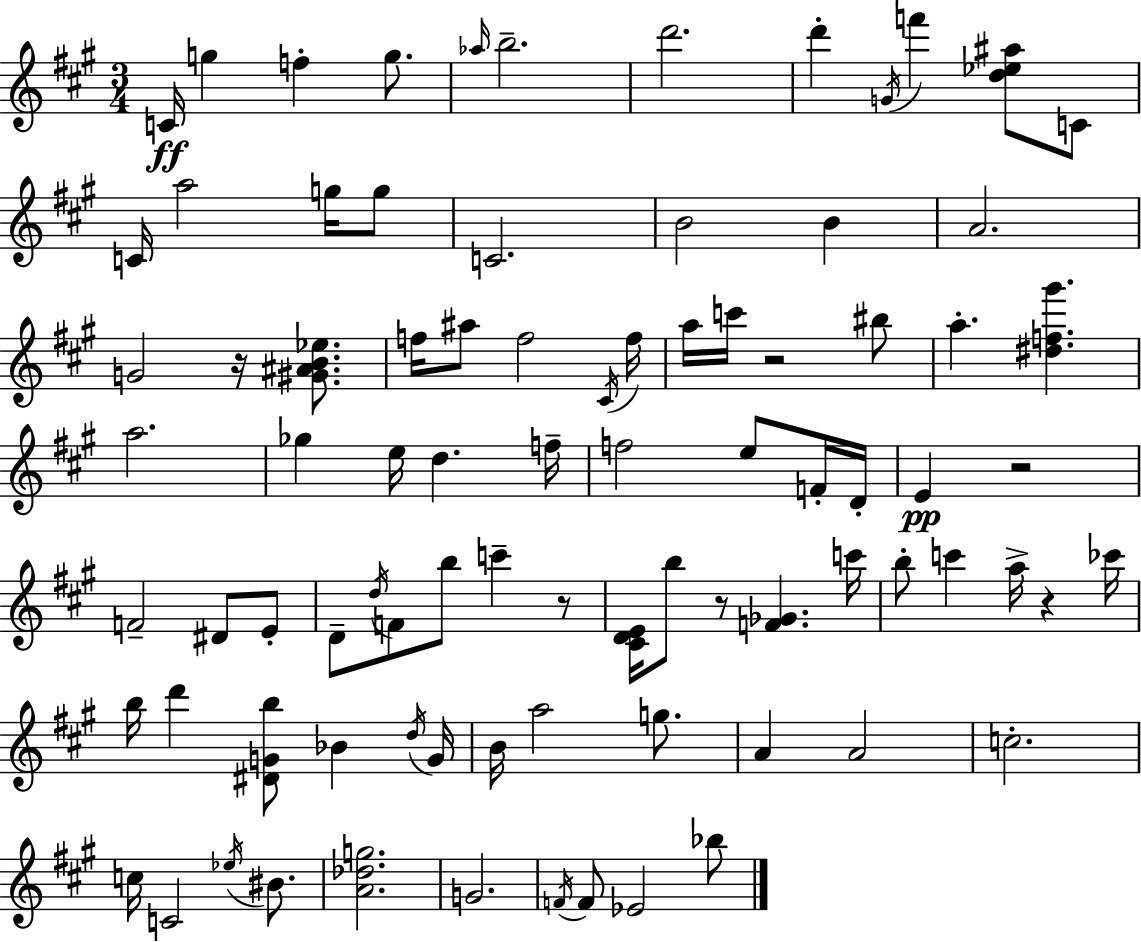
C4/s G5/q F5/q G5/e. {Ab5/s} B5/h. D6/h. D6/q {G4/s} F6/q [D5,Eb5,A#5]/e C4/e C4/s A5/h G5/s G5/e C4/h. B4/h B4/q A4/h. G4/h R/s [G#4,A#4,B4,Eb5]/e. F5/s A#5/e F5/h {C#4/s} F5/s A5/s C6/s R/h B#5/e A5/q. [D#5,F5,G#6]/q. A5/h. Gb5/q E5/s D5/q. F5/s F5/h E5/e F4/s D4/s E4/q R/h F4/h D#4/e E4/e D4/e {D5/s} F4/e B5/e C6/q R/e [C#4,D4,E4]/s B5/e R/e [F4,Gb4]/q. C6/s B5/e C6/q A5/s R/q Cb6/s B5/s D6/q [D#4,G4,B5]/e Bb4/q {D5/s} G4/s B4/s A5/h G5/e. A4/q A4/h C5/h. C5/s C4/h {Eb5/s} B#4/e. [A4,Db5,G5]/h. G4/h. {F4/s} F4/e Eb4/h Bb5/e